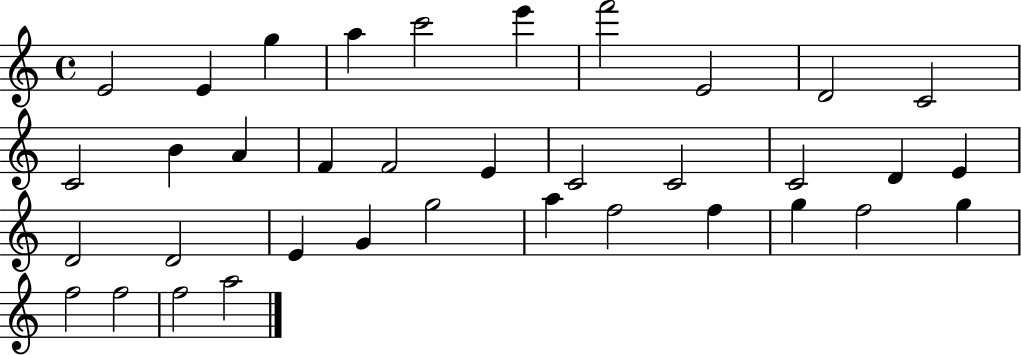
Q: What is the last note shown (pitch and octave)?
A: A5